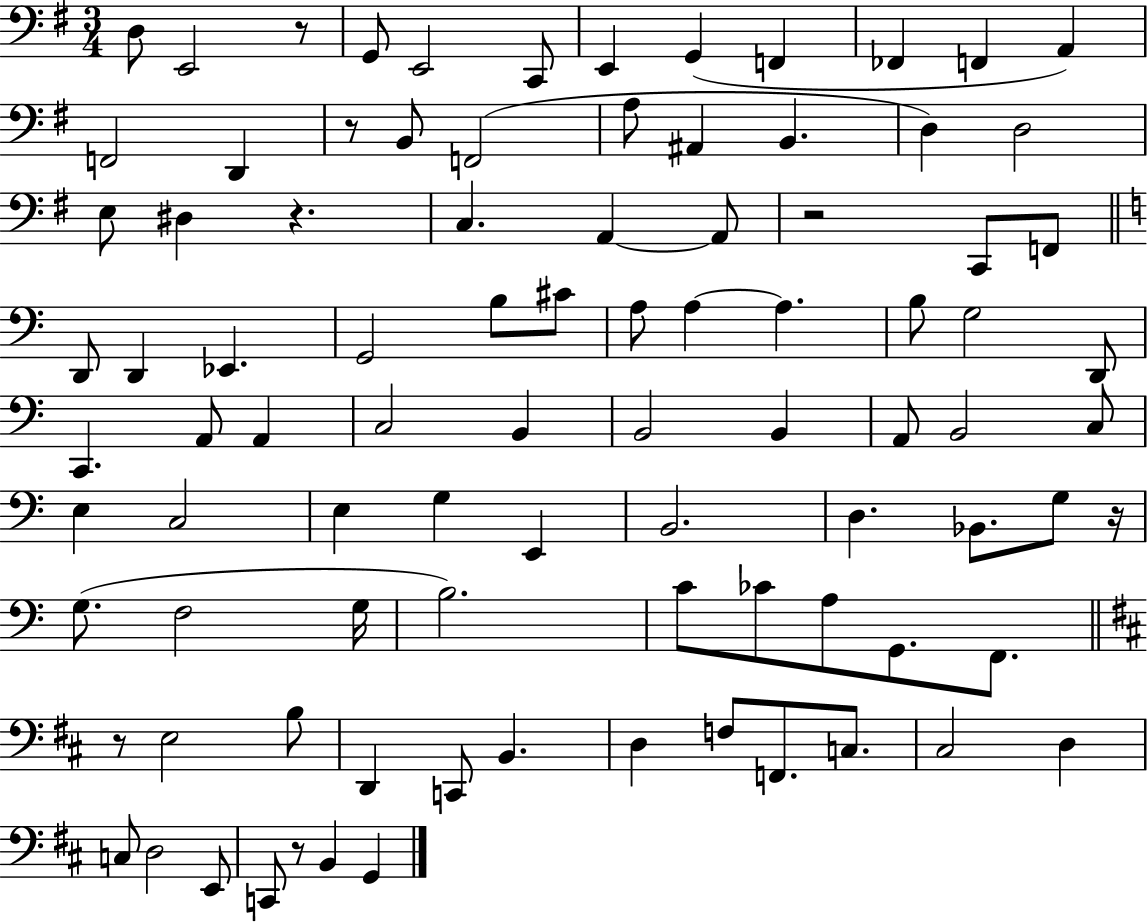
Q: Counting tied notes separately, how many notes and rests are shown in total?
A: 91